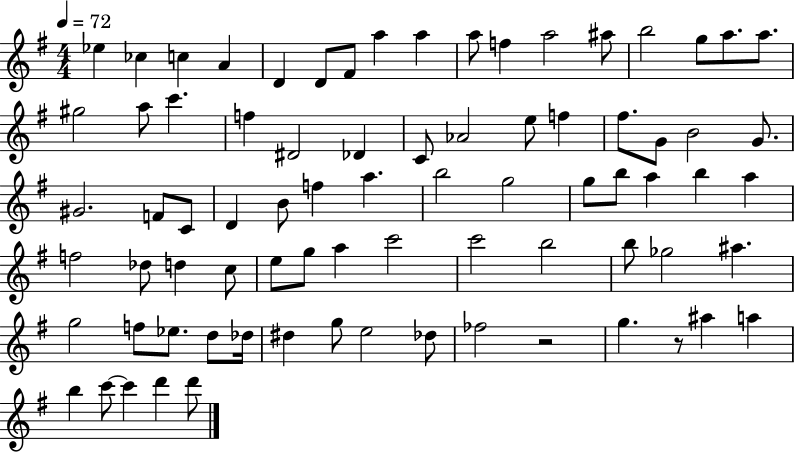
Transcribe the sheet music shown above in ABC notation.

X:1
T:
M:4/4
L:1/8
Q:1/4=72
K:G
_e2 _c2 =c2 A2 | D2 D F a2 a2 | a =f2 a4 ^a | b4 g a3/2 a3/2 |
^g4 a c'3 | =f2 ^D4 _D2 | C _A4 e =f2 | f3/2 G B4 G3/2 |
^G6 =F C | D2 B =f2 a3 | b4 g4 | g b a2 b2 a2 |
=f4 _d =d2 c | e g a2 c'4 | c'4 b4 | b _g4 ^a3 |
g4 =f _e3/2 d _d/2 | ^d2 g e4 _d | _f4 z4 | g3 z ^a2 =a2 |
b2 c'- c'2 d'2 d' |]